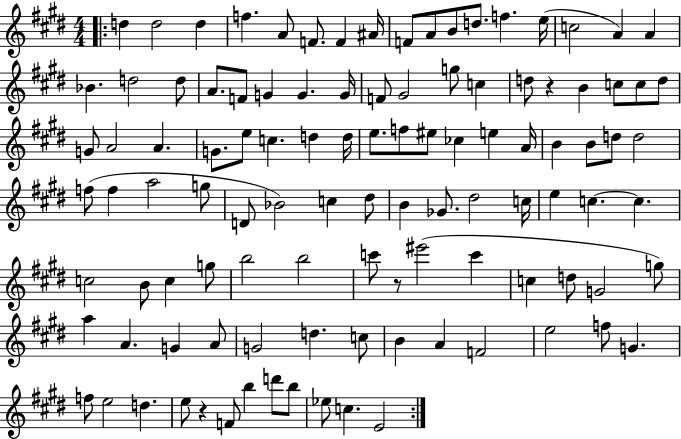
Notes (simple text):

D5/q D5/h D5/q F5/q. A4/e F4/e. F4/q A#4/s F4/e A4/e B4/e D5/e. F5/q. E5/s C5/h A4/q A4/q Bb4/q. D5/h D5/e A4/e. F4/e G4/q G4/q. G4/s F4/e G#4/h G5/e C5/q D5/e R/q B4/q C5/e C5/e D5/e G4/e A4/h A4/q. G4/e. E5/e C5/q. D5/q D5/s E5/e. F5/e E#5/e Cb5/q E5/q A4/s B4/q B4/e D5/e D5/h F5/e F5/q A5/h G5/e D4/e Bb4/h C5/q D#5/e B4/q Gb4/e. D#5/h C5/s E5/q C5/q. C5/q. C5/h B4/e C5/q G5/e B5/h B5/h C6/e R/e E#6/h C6/q C5/q D5/e G4/h G5/e A5/q A4/q. G4/q A4/e G4/h D5/q. C5/e B4/q A4/q F4/h E5/h F5/e G4/q. F5/e E5/h D5/q. E5/e R/q F4/e B5/q D6/e B5/e Eb5/e C5/q. E4/h